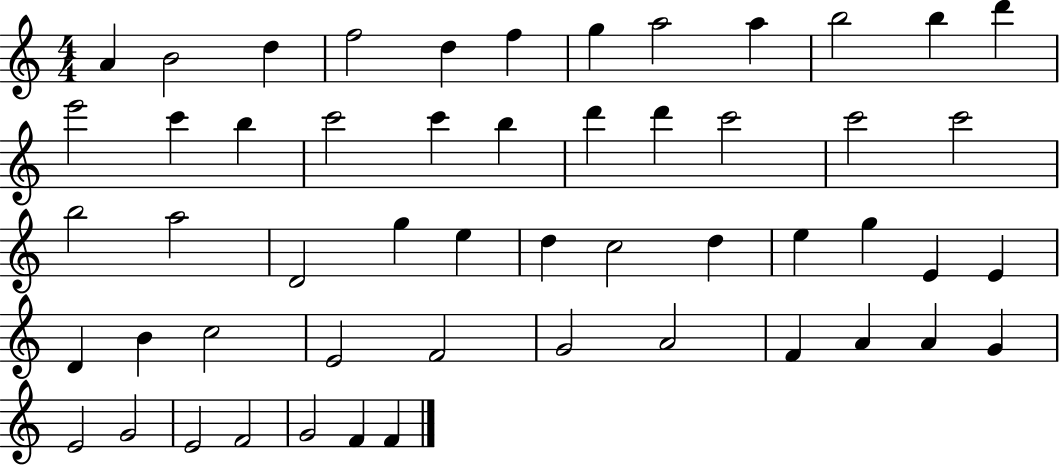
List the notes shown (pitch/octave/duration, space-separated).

A4/q B4/h D5/q F5/h D5/q F5/q G5/q A5/h A5/q B5/h B5/q D6/q E6/h C6/q B5/q C6/h C6/q B5/q D6/q D6/q C6/h C6/h C6/h B5/h A5/h D4/h G5/q E5/q D5/q C5/h D5/q E5/q G5/q E4/q E4/q D4/q B4/q C5/h E4/h F4/h G4/h A4/h F4/q A4/q A4/q G4/q E4/h G4/h E4/h F4/h G4/h F4/q F4/q